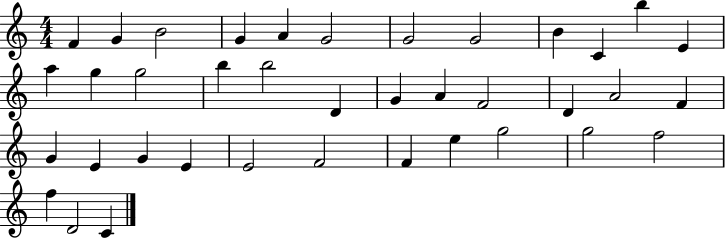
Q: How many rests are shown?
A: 0